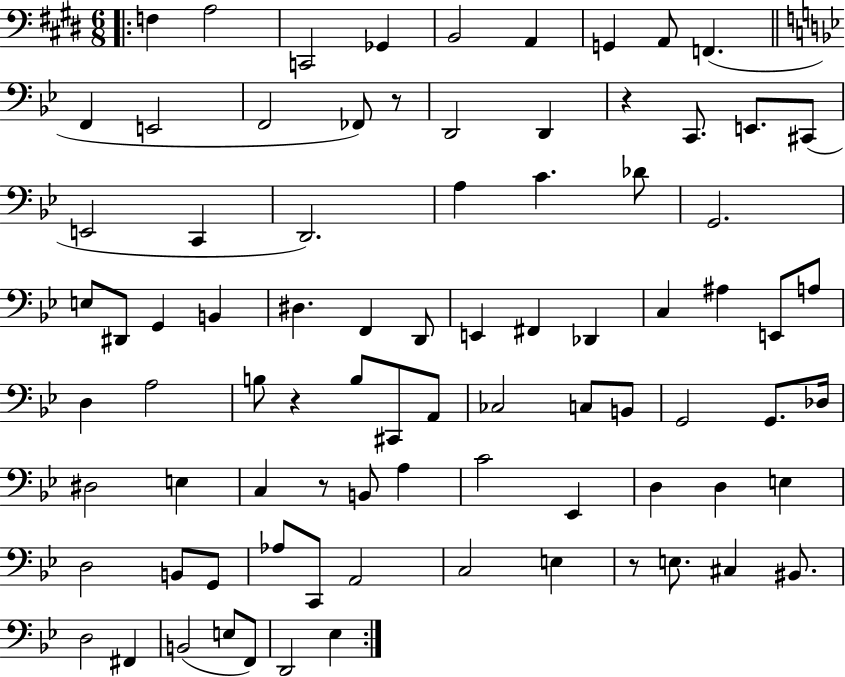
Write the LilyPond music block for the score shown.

{
  \clef bass
  \numericTimeSignature
  \time 6/8
  \key e \major
  \repeat volta 2 { \bar ".|:" f4 a2 | c,2 ges,4 | b,2 a,4 | g,4 a,8 f,4.( | \break \bar "||" \break \key g \minor f,4 e,2 | f,2 fes,8) r8 | d,2 d,4 | r4 c,8. e,8. cis,8( | \break e,2 c,4 | d,2.) | a4 c'4. des'8 | g,2. | \break e8 dis,8 g,4 b,4 | dis4. f,4 d,8 | e,4 fis,4 des,4 | c4 ais4 e,8 a8 | \break d4 a2 | b8 r4 b8 cis,8 a,8 | ces2 c8 b,8 | g,2 g,8. des16 | \break dis2 e4 | c4 r8 b,8 a4 | c'2 ees,4 | d4 d4 e4 | \break d2 b,8 g,8 | aes8 c,8 a,2 | c2 e4 | r8 e8. cis4 bis,8. | \break d2 fis,4 | b,2( e8 f,8) | d,2 ees4 | }
}